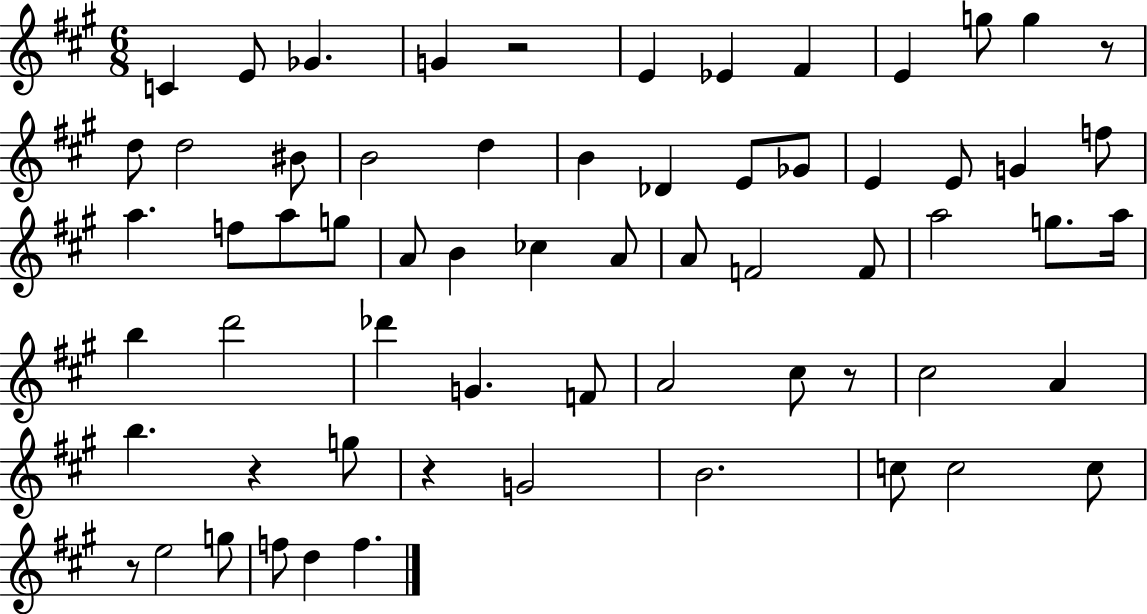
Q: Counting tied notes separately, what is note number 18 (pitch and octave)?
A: E4